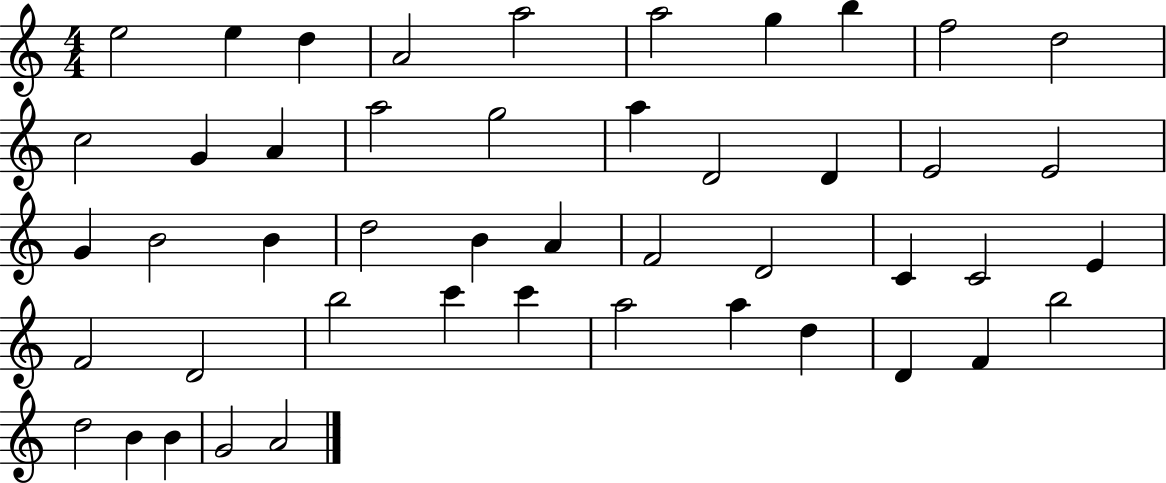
X:1
T:
M:4/4
L:1/8
K:C
e4 e2 d2 | A4 a4 | a4 g2 b2 | f4 d4 |
c4 G2 A2 | a4 g4 | a2 D4 D2 | E4 E4 |
G2 B4 B2 | d4 B2 A2 | F4 D4 | C2 C4 E2 |
F4 D4 | b4 c'2 c'2 | a4 a2 d2 | D2 F2 b4 |
d4 B2 B2 | G4 A4 |]